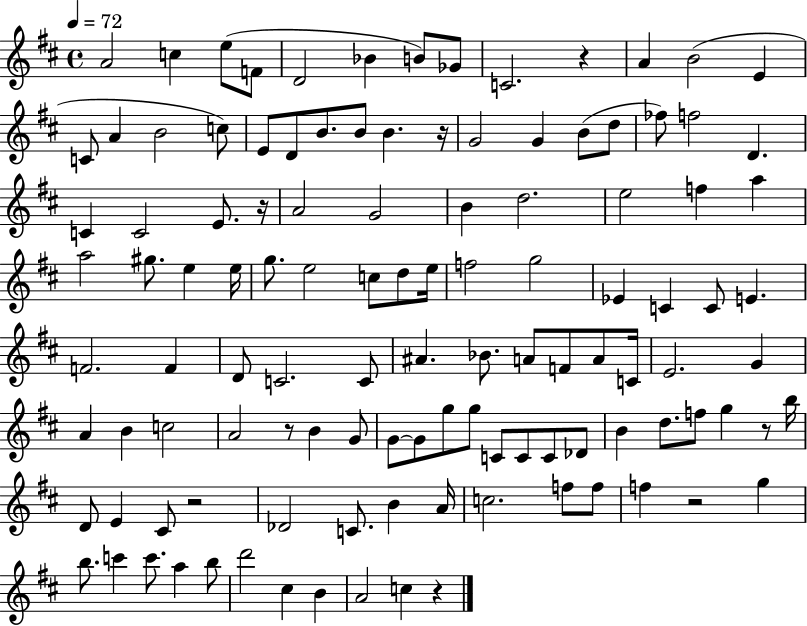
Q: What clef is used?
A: treble